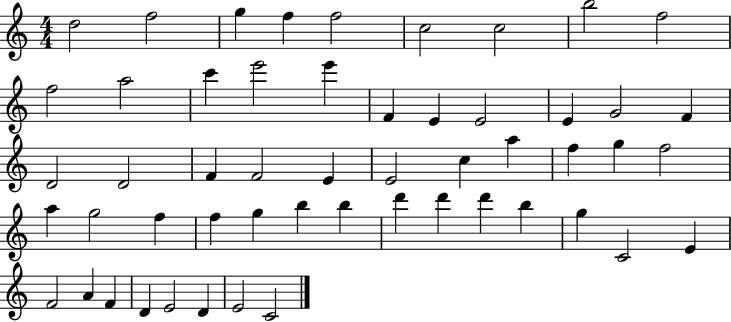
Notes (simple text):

D5/h F5/h G5/q F5/q F5/h C5/h C5/h B5/h F5/h F5/h A5/h C6/q E6/h E6/q F4/q E4/q E4/h E4/q G4/h F4/q D4/h D4/h F4/q F4/h E4/q E4/h C5/q A5/q F5/q G5/q F5/h A5/q G5/h F5/q F5/q G5/q B5/q B5/q D6/q D6/q D6/q B5/q G5/q C4/h E4/q F4/h A4/q F4/q D4/q E4/h D4/q E4/h C4/h